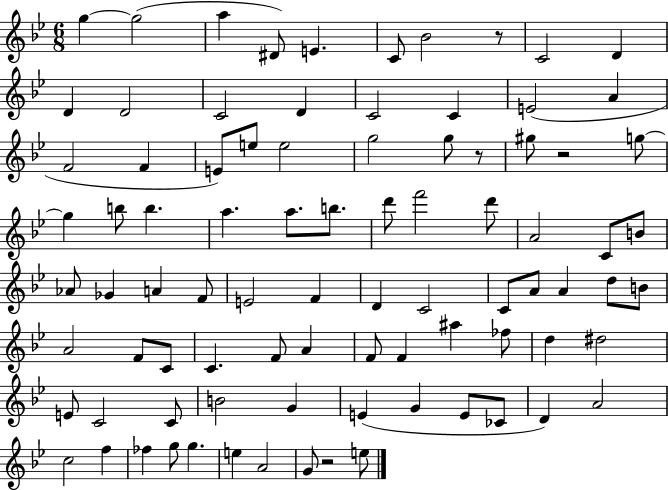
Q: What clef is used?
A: treble